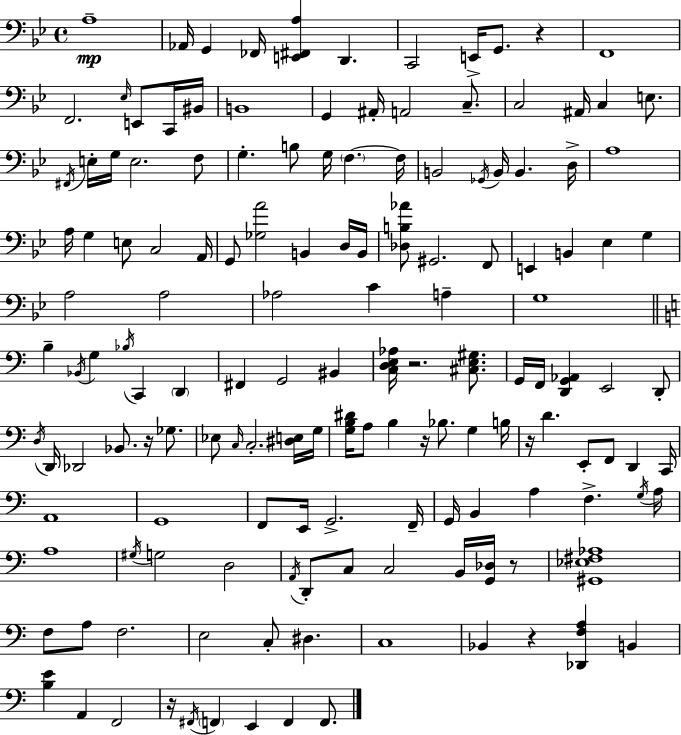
A3/w Ab2/s G2/q Fb2/s [E2,F#2,A3]/q D2/q. C2/h E2/s G2/e. R/q F2/w F2/h. {Eb3/s} E2/e C2/s B#2/s B2/w G2/q A#2/s A2/h C3/e. C3/h A#2/s C3/q E3/e. {F#2/s} E3/s G3/s E3/h. F3/e G3/q. B3/e G3/s F3/q. F3/s B2/h {Gb2/s} B2/s B2/q. D3/s A3/w A3/s G3/q E3/e C3/h A2/s G2/e [Gb3,A4]/h B2/q D3/s B2/s [Db3,B3,Ab4]/e G#2/h. F2/e E2/q B2/q Eb3/q G3/q A3/h A3/h Ab3/h C4/q A3/q G3/w B3/q {Bb2/s} G3/q {Bb3/s} C2/q D2/q F#2/q G2/h B#2/q [C3,D3,E3,Ab3]/s R/h. [C#3,E3,G#3]/e. G2/s F2/s [D2,G2,Ab2]/q E2/h D2/e {D3/s} D2/s Db2/h Bb2/e. R/s Gb3/e. Eb3/e {C3/s} C3/h. [D#3,E3]/s G3/s [G3,B3,D#4]/s A3/e B3/q R/s Bb3/e. G3/q B3/s R/s D4/q. E2/e F2/e D2/q C2/s A2/w G2/w F2/e E2/s G2/h. F2/s G2/s B2/q A3/q F3/q. {G3/s} A3/s A3/w {G#3/s} G3/h D3/h {A2/s} D2/e C3/e C3/h B2/s [G2,Db3]/s R/e [G#2,Eb3,F#3,Ab3]/w F3/e A3/e F3/h. E3/h C3/e D#3/q. C3/w Bb2/q R/q [Db2,F3,A3]/q B2/q [B3,E4]/q A2/q F2/h R/s {F#2/s} F2/q E2/q F2/q F2/e.